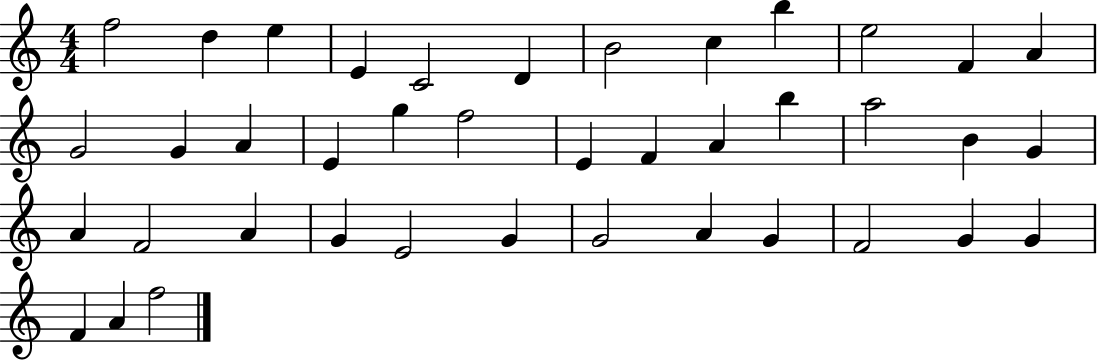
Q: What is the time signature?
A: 4/4